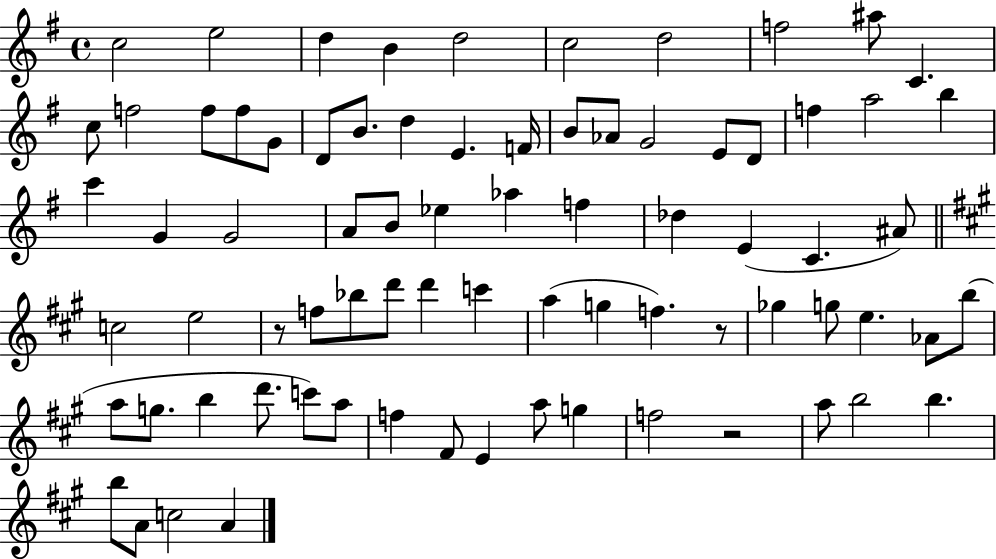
{
  \clef treble
  \time 4/4
  \defaultTimeSignature
  \key g \major
  c''2 e''2 | d''4 b'4 d''2 | c''2 d''2 | f''2 ais''8 c'4. | \break c''8 f''2 f''8 f''8 g'8 | d'8 b'8. d''4 e'4. f'16 | b'8 aes'8 g'2 e'8 d'8 | f''4 a''2 b''4 | \break c'''4 g'4 g'2 | a'8 b'8 ees''4 aes''4 f''4 | des''4 e'4( c'4. ais'8) | \bar "||" \break \key a \major c''2 e''2 | r8 f''8 bes''8 d'''8 d'''4 c'''4 | a''4( g''4 f''4.) r8 | ges''4 g''8 e''4. aes'8 b''8( | \break a''8 g''8. b''4 d'''8. c'''8) a''8 | f''4 fis'8 e'4 a''8 g''4 | f''2 r2 | a''8 b''2 b''4. | \break b''8 a'8 c''2 a'4 | \bar "|."
}